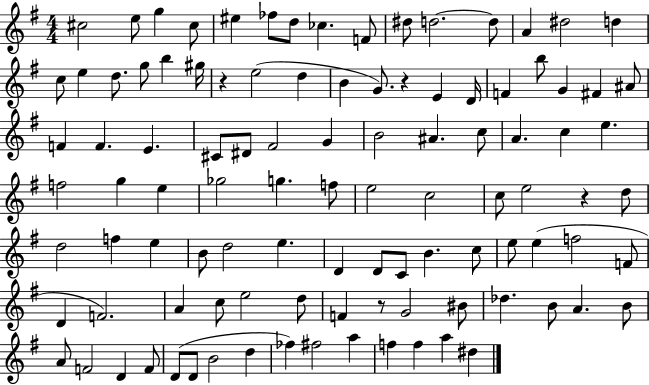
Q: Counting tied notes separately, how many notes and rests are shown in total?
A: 103